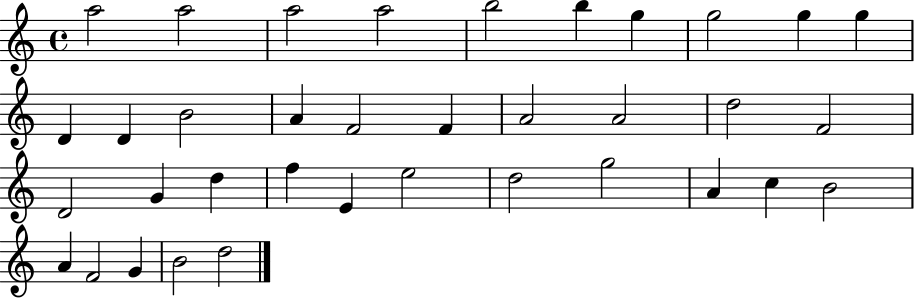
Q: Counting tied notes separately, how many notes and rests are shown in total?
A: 36